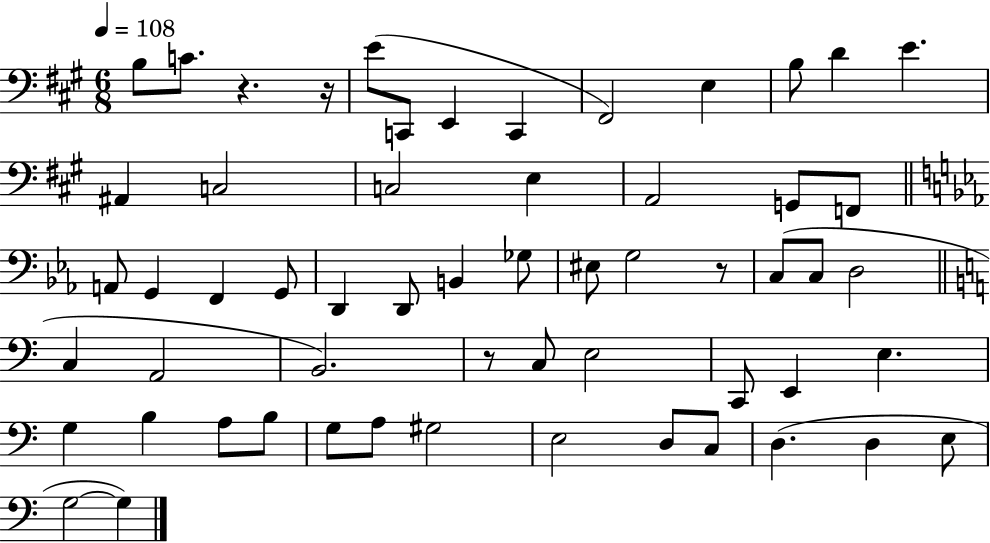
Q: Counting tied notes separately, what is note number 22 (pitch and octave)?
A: G2